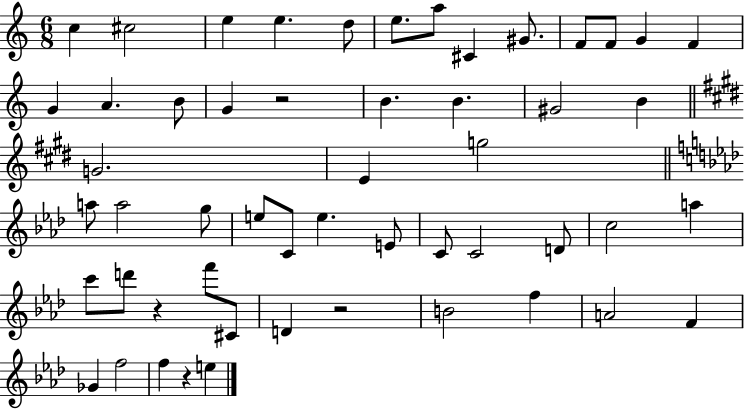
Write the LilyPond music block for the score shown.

{
  \clef treble
  \numericTimeSignature
  \time 6/8
  \key c \major
  c''4 cis''2 | e''4 e''4. d''8 | e''8. a''8 cis'4 gis'8. | f'8 f'8 g'4 f'4 | \break g'4 a'4. b'8 | g'4 r2 | b'4. b'4. | gis'2 b'4 | \break \bar "||" \break \key e \major g'2. | e'4 g''2 | \bar "||" \break \key aes \major a''8 a''2 g''8 | e''8 c'8 e''4. e'8 | c'8 c'2 d'8 | c''2 a''4 | \break c'''8 d'''8 r4 f'''8 cis'8 | d'4 r2 | b'2 f''4 | a'2 f'4 | \break ges'4 f''2 | f''4 r4 e''4 | \bar "|."
}